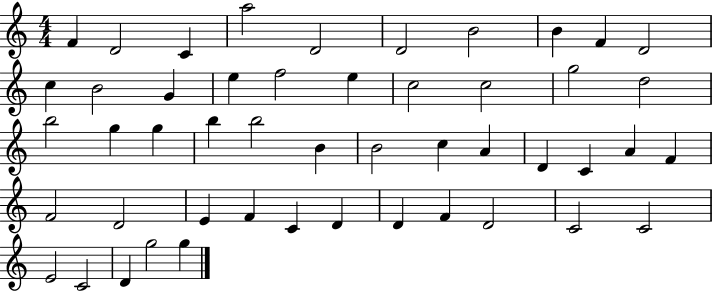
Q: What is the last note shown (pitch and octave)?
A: G5